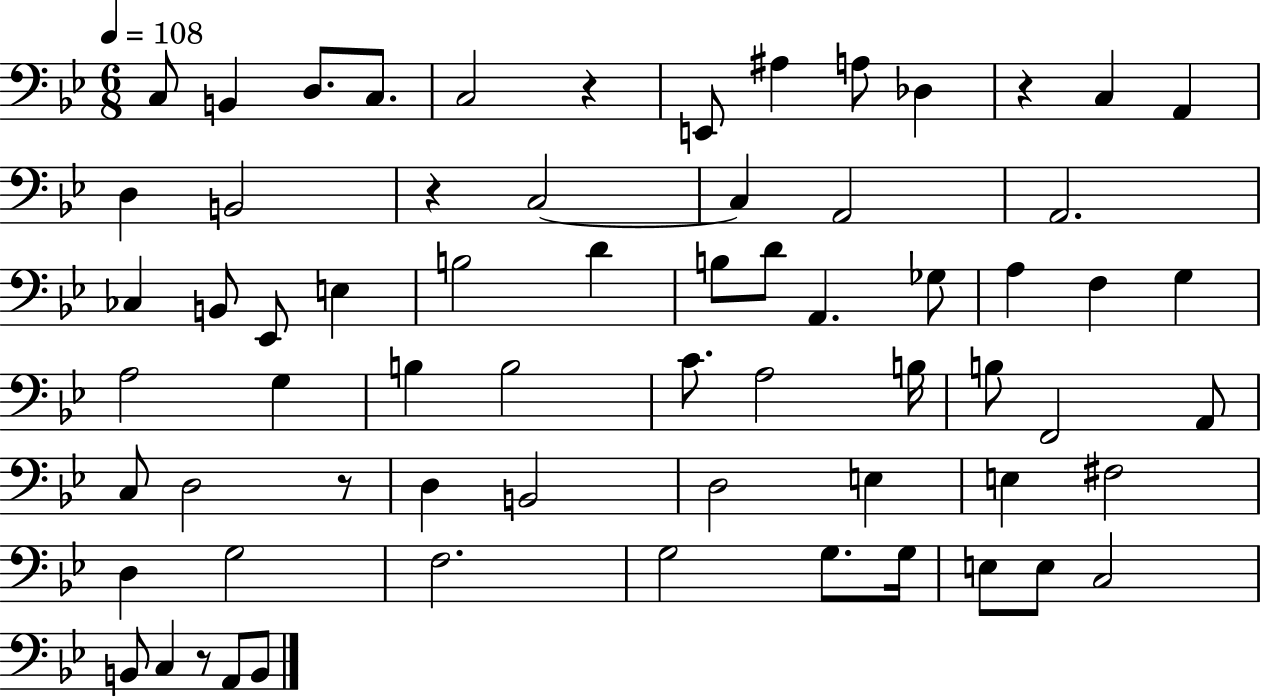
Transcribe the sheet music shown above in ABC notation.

X:1
T:
M:6/8
L:1/8
Q:1/4=108
K:Bb clef=bass
C, =B,,2 D,3/2 C,3/2 | C,4 z2 | =E,, ^A,2 =A, _D,2 | z2 C,2 A,,2 |
D,2 =B,,4 | z2 C,4- | C,2 A,,4 | A,,6 |
_C,2 =B,, E,, =E,2 | =B,4 D2 | =B, D A,,3 _G, | A,2 F,2 G,2 |
A,4 G,2 | =B,2 =B,4 | C3/2 A,4 =B,/2 | =B, F,,4 A,, |
C, D,4 z | D,2 =B,,4 | D,4 =E,2 | =E,2 ^F,4 |
D,2 G,4 | F,6 | G,4 G,3/2 G,/2 | =E, =E, C,4 |
=B,, C,2 z A,, =B,, |]